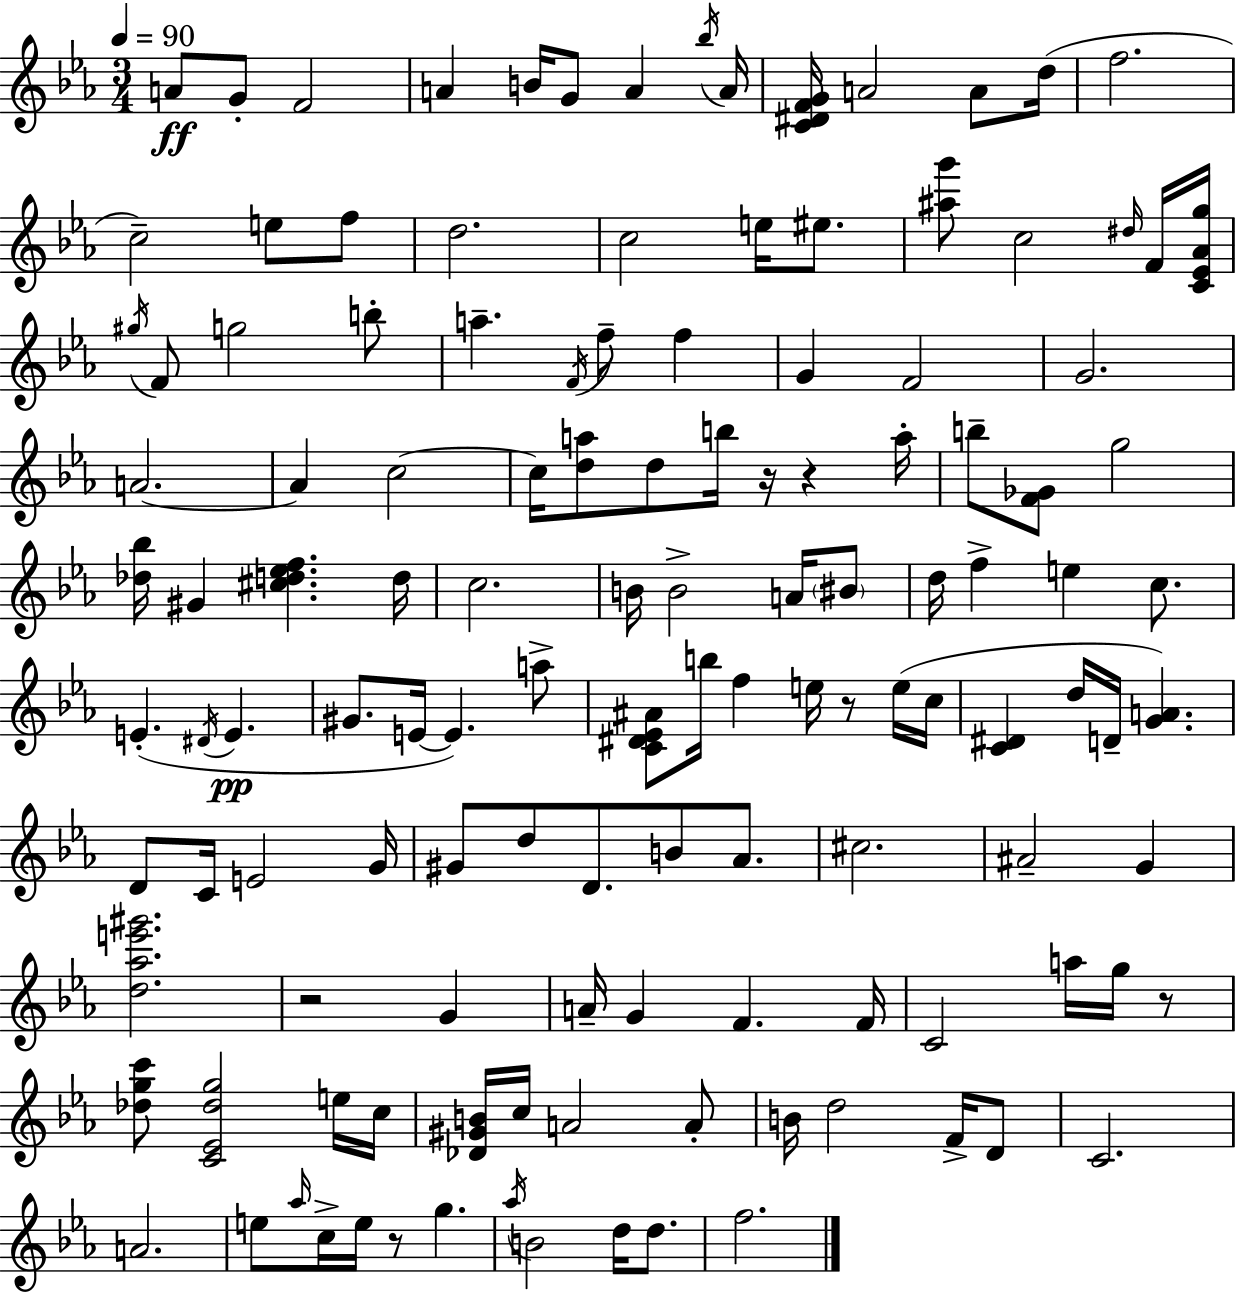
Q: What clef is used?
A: treble